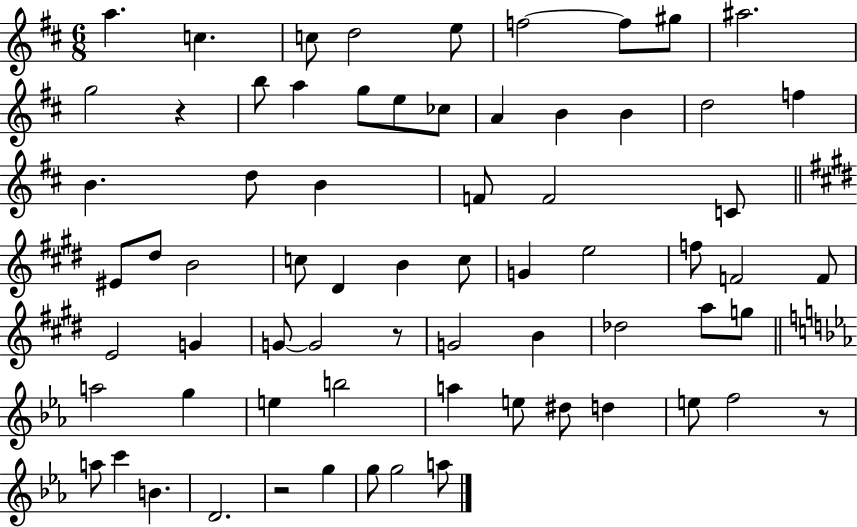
A5/q. C5/q. C5/e D5/h E5/e F5/h F5/e G#5/e A#5/h. G5/h R/q B5/e A5/q G5/e E5/e Cb5/e A4/q B4/q B4/q D5/h F5/q B4/q. D5/e B4/q F4/e F4/h C4/e E#4/e D#5/e B4/h C5/e D#4/q B4/q C5/e G4/q E5/h F5/e F4/h F4/e E4/h G4/q G4/e G4/h R/e G4/h B4/q Db5/h A5/e G5/e A5/h G5/q E5/q B5/h A5/q E5/e D#5/e D5/q E5/e F5/h R/e A5/e C6/q B4/q. D4/h. R/h G5/q G5/e G5/h A5/e